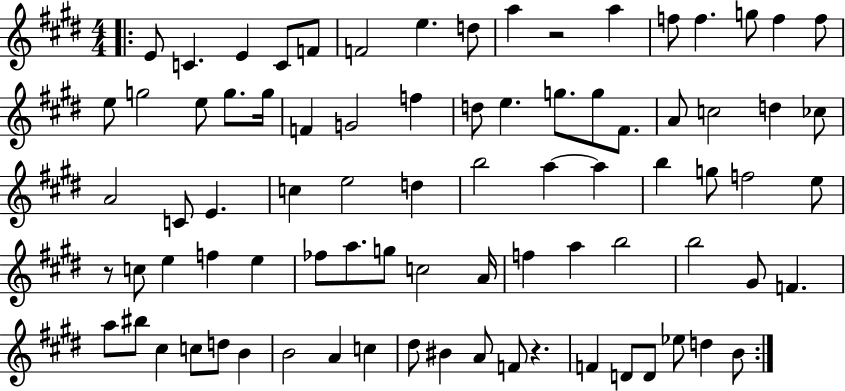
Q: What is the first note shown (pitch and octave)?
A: E4